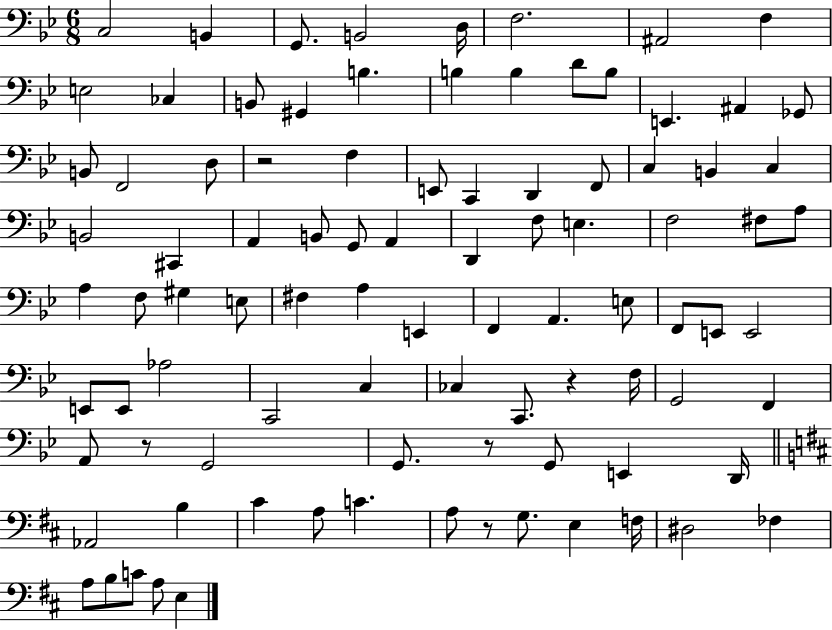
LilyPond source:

{
  \clef bass
  \numericTimeSignature
  \time 6/8
  \key bes \major
  c2 b,4 | g,8. b,2 d16 | f2. | ais,2 f4 | \break e2 ces4 | b,8 gis,4 b4. | b4 b4 d'8 b8 | e,4. ais,4 ges,8 | \break b,8 f,2 d8 | r2 f4 | e,8 c,4 d,4 f,8 | c4 b,4 c4 | \break b,2 cis,4 | a,4 b,8 g,8 a,4 | d,4 f8 e4. | f2 fis8 a8 | \break a4 f8 gis4 e8 | fis4 a4 e,4 | f,4 a,4. e8 | f,8 e,8 e,2 | \break e,8 e,8 aes2 | c,2 c4 | ces4 c,8. r4 f16 | g,2 f,4 | \break a,8 r8 g,2 | g,8. r8 g,8 e,4 d,16 | \bar "||" \break \key b \minor aes,2 b4 | cis'4 a8 c'4. | a8 r8 g8. e4 f16 | dis2 fes4 | \break a8 b8 c'8 a8 e4 | \bar "|."
}